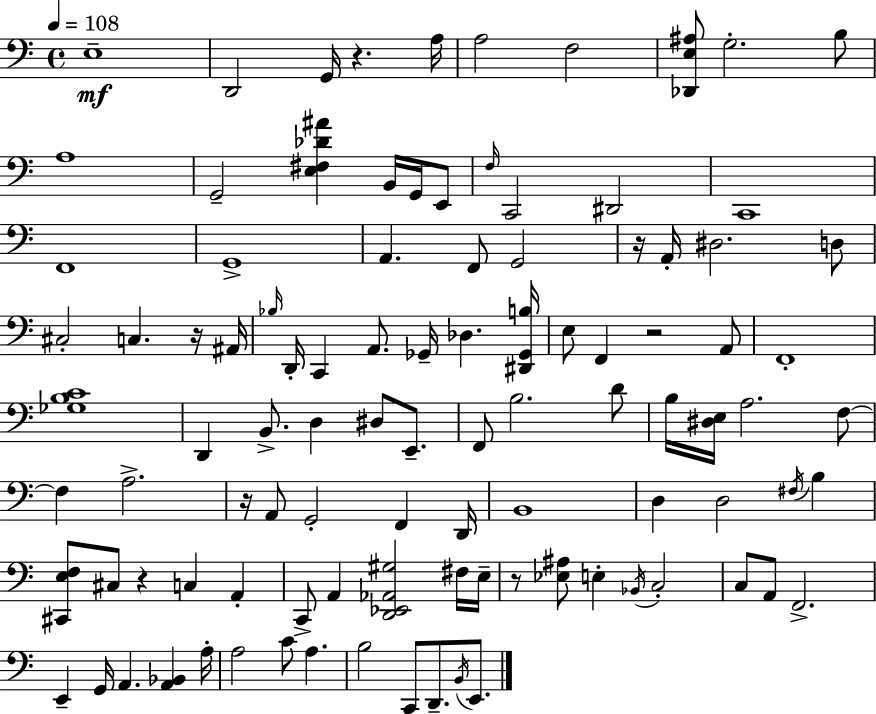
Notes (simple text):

E3/w D2/h G2/s R/q. A3/s A3/h F3/h [Db2,E3,A#3]/e G3/h. B3/e A3/w G2/h [E3,F#3,Db4,A#4]/q B2/s G2/s E2/e {F3/s} C2/h D#2/h C2/w F2/w G2/w A2/q. F2/e G2/h R/s A2/s D#3/h. D3/e C#3/h C3/q. R/s A#2/s {Bb3/s} D2/s C2/q A2/e. Gb2/s Db3/q. [D#2,Gb2,B3]/s E3/e F2/q R/h A2/e F2/w [Gb3,B3,C4]/w D2/q B2/e. D3/q D#3/e E2/e. F2/e B3/h. D4/e B3/s [D#3,E3]/s A3/h. F3/e F3/q A3/h. R/s A2/e G2/h F2/q D2/s B2/w D3/q D3/h {F#3/s} B3/q [C#2,E3,F3]/e C#3/e R/q C3/q A2/q C2/e A2/q [D2,Eb2,Ab2,G#3]/h F#3/s E3/s R/e [Eb3,A#3]/e E3/q {Bb2/s} C3/h C3/e A2/e F2/h. E2/q G2/s A2/q. [A2,Bb2]/q A3/s A3/h C4/e A3/q. B3/h C2/e D2/e. {B2/s} E2/e.